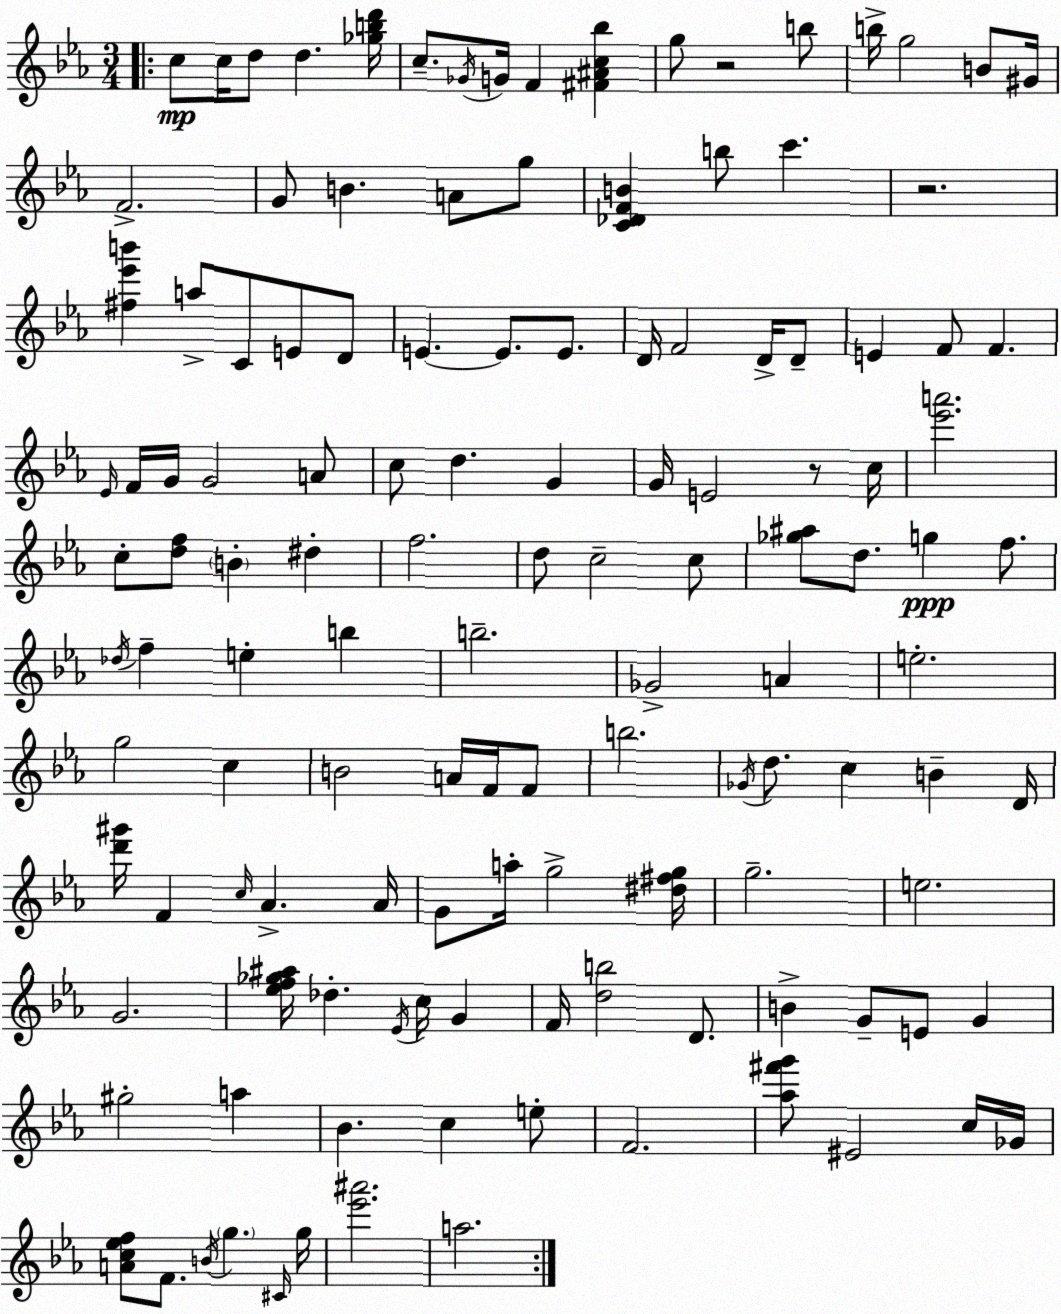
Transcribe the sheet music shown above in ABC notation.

X:1
T:
M:3/4
L:1/8
K:Cm
|: !mp!c c/2 d d3 [_g=bd']/2 | !tenuto!c3/2 {/_G/2} =G/2 F2 [^F^Acb]2 | g z4 =b | !accent!=b/2 g4 =B ^G/2 |
!accent!F6 | G =B3 =A g | [C_DF=B]2 =b c'3 | z6 |
[^fe'=b']2 !accent!=a C =E D | =E3- =E3/2 =E3/2 | D/2 F4 !accent!D/2 !tenuto!D | =E2 F F3 |
{E/2} F/2 G/2 G4 =A | c d3 G2 | G/2 =E4 z c/2 | [e'=a']6 |
.c [df] .=B2 .^d2 | f6 | d !tenuto!c4 c | [_g^a] d3/2 !ppp!=g2 f3/2 |
{/_d/2} !tenuto!f2 .=e2 =b2 | !tenuto!=b6 | !accent!_G4 =A2 | .=e6 |
g4 c2 | =B4 =A/2 F/2 F | =b6 | {/_G/2} d3/2 c2 !tenuto!=B2 D/2 |
[d'^g']/2 F2 {c/2} !accent!A3 A/2 | G .=a/2 !accent!g4 [^d^fg]/2 | !tenuto!g6 | =e6 |
G6 | [ef_g^a]/2 ._d3 {/E/2} c/2 =G2 | F/2 [d=b]4 D3/2 | !accent!=B2 !tenuto!G =E G2 |
.^g4 =a2 | B3 c2 .=e | F6 | [a^f'g'] ^E4 c/2 _G/2 |
[=Acef] F3/2 {/=B/2} g3 {^C/2} g/2 | [e'^a']6 | =a6 :|